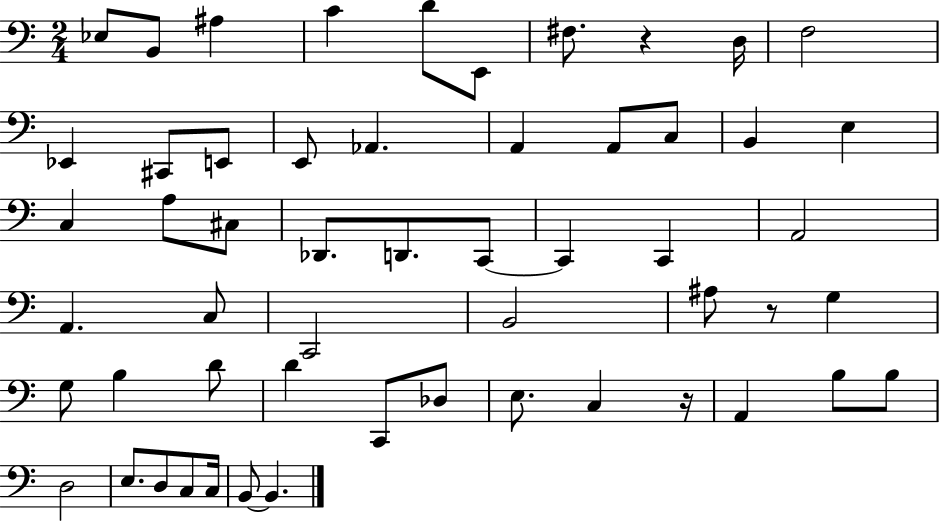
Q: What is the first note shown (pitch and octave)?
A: Eb3